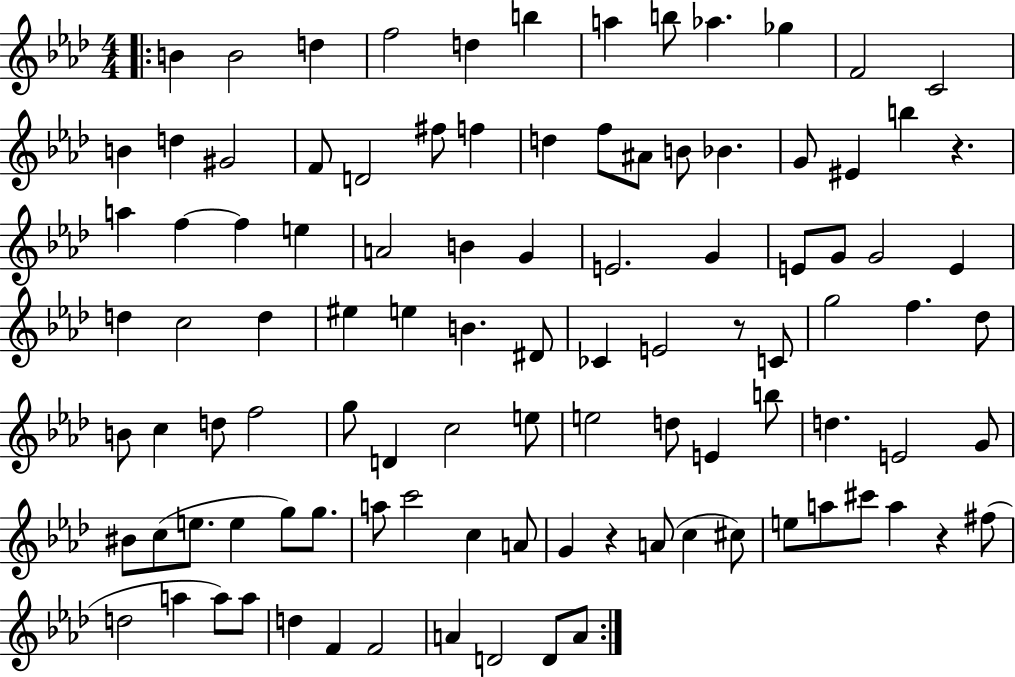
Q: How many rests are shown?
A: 4